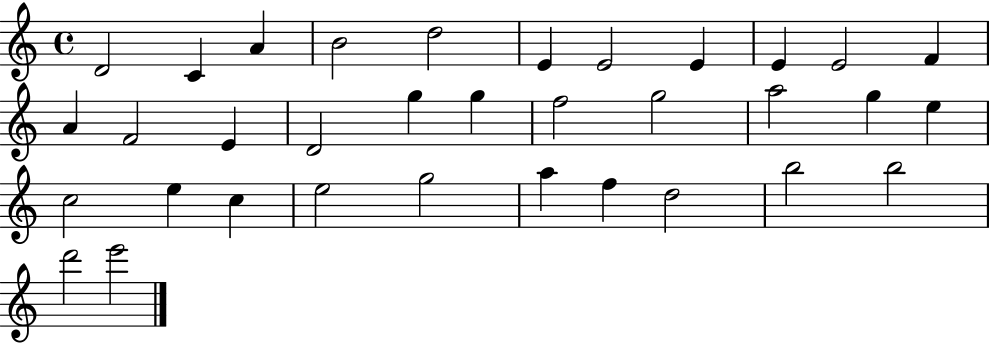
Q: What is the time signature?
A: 4/4